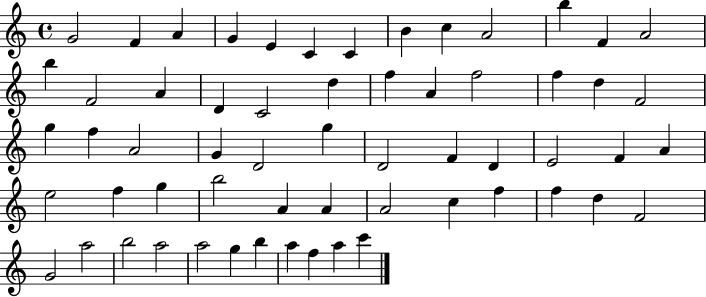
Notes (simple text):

G4/h F4/q A4/q G4/q E4/q C4/q C4/q B4/q C5/q A4/h B5/q F4/q A4/h B5/q F4/h A4/q D4/q C4/h D5/q F5/q A4/q F5/h F5/q D5/q F4/h G5/q F5/q A4/h G4/q D4/h G5/q D4/h F4/q D4/q E4/h F4/q A4/q E5/h F5/q G5/q B5/h A4/q A4/q A4/h C5/q F5/q F5/q D5/q F4/h G4/h A5/h B5/h A5/h A5/h G5/q B5/q A5/q F5/q A5/q C6/q